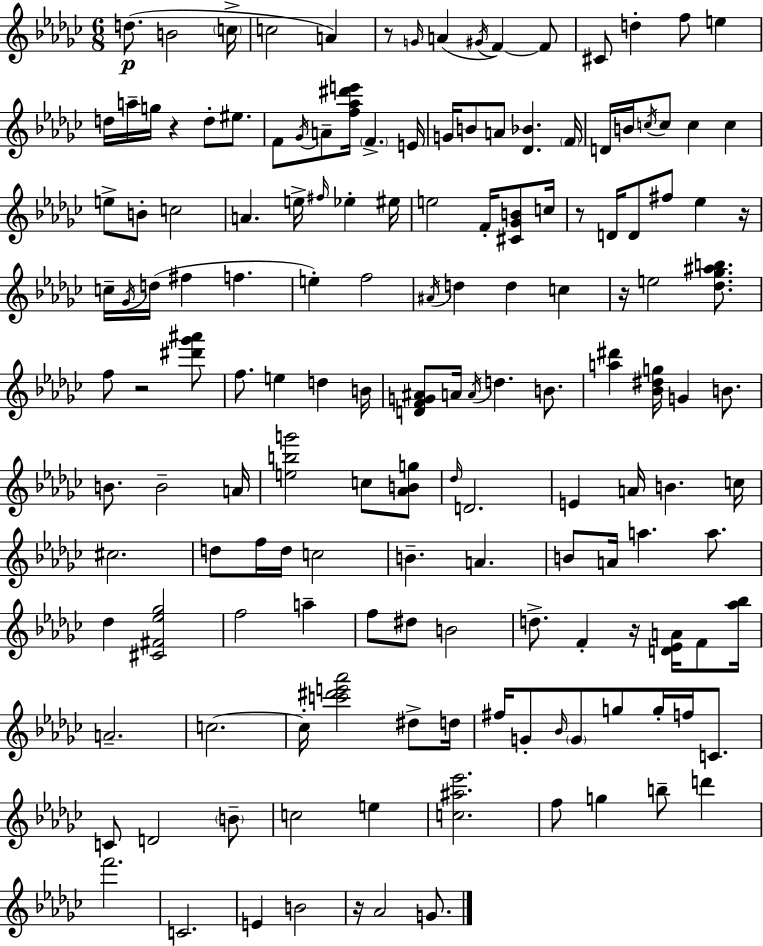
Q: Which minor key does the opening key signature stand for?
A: Eb minor